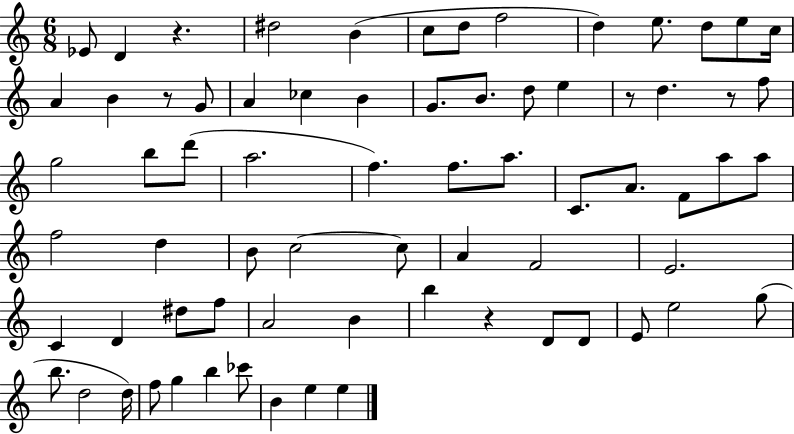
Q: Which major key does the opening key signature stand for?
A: C major